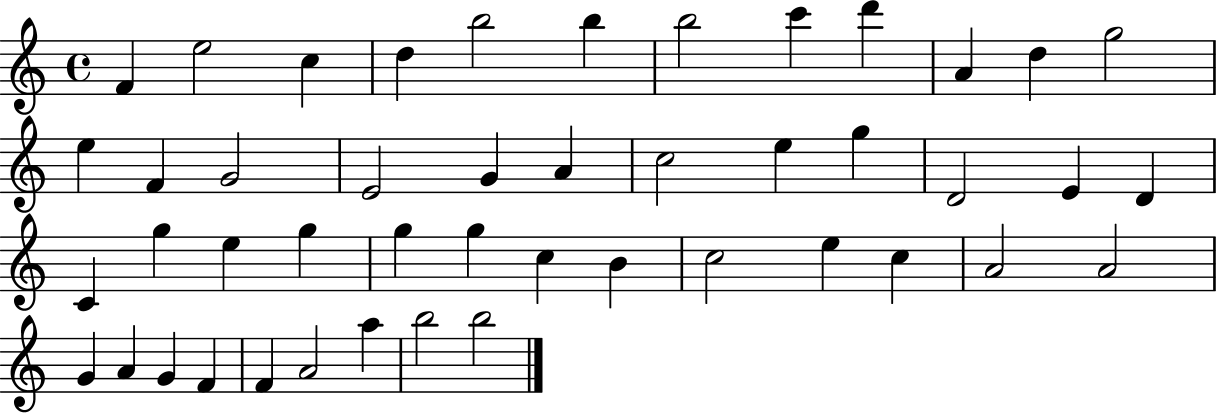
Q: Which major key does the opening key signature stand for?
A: C major